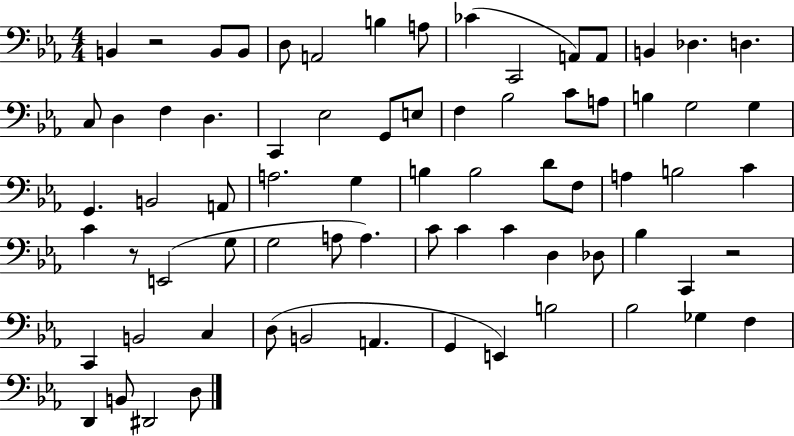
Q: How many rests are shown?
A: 3